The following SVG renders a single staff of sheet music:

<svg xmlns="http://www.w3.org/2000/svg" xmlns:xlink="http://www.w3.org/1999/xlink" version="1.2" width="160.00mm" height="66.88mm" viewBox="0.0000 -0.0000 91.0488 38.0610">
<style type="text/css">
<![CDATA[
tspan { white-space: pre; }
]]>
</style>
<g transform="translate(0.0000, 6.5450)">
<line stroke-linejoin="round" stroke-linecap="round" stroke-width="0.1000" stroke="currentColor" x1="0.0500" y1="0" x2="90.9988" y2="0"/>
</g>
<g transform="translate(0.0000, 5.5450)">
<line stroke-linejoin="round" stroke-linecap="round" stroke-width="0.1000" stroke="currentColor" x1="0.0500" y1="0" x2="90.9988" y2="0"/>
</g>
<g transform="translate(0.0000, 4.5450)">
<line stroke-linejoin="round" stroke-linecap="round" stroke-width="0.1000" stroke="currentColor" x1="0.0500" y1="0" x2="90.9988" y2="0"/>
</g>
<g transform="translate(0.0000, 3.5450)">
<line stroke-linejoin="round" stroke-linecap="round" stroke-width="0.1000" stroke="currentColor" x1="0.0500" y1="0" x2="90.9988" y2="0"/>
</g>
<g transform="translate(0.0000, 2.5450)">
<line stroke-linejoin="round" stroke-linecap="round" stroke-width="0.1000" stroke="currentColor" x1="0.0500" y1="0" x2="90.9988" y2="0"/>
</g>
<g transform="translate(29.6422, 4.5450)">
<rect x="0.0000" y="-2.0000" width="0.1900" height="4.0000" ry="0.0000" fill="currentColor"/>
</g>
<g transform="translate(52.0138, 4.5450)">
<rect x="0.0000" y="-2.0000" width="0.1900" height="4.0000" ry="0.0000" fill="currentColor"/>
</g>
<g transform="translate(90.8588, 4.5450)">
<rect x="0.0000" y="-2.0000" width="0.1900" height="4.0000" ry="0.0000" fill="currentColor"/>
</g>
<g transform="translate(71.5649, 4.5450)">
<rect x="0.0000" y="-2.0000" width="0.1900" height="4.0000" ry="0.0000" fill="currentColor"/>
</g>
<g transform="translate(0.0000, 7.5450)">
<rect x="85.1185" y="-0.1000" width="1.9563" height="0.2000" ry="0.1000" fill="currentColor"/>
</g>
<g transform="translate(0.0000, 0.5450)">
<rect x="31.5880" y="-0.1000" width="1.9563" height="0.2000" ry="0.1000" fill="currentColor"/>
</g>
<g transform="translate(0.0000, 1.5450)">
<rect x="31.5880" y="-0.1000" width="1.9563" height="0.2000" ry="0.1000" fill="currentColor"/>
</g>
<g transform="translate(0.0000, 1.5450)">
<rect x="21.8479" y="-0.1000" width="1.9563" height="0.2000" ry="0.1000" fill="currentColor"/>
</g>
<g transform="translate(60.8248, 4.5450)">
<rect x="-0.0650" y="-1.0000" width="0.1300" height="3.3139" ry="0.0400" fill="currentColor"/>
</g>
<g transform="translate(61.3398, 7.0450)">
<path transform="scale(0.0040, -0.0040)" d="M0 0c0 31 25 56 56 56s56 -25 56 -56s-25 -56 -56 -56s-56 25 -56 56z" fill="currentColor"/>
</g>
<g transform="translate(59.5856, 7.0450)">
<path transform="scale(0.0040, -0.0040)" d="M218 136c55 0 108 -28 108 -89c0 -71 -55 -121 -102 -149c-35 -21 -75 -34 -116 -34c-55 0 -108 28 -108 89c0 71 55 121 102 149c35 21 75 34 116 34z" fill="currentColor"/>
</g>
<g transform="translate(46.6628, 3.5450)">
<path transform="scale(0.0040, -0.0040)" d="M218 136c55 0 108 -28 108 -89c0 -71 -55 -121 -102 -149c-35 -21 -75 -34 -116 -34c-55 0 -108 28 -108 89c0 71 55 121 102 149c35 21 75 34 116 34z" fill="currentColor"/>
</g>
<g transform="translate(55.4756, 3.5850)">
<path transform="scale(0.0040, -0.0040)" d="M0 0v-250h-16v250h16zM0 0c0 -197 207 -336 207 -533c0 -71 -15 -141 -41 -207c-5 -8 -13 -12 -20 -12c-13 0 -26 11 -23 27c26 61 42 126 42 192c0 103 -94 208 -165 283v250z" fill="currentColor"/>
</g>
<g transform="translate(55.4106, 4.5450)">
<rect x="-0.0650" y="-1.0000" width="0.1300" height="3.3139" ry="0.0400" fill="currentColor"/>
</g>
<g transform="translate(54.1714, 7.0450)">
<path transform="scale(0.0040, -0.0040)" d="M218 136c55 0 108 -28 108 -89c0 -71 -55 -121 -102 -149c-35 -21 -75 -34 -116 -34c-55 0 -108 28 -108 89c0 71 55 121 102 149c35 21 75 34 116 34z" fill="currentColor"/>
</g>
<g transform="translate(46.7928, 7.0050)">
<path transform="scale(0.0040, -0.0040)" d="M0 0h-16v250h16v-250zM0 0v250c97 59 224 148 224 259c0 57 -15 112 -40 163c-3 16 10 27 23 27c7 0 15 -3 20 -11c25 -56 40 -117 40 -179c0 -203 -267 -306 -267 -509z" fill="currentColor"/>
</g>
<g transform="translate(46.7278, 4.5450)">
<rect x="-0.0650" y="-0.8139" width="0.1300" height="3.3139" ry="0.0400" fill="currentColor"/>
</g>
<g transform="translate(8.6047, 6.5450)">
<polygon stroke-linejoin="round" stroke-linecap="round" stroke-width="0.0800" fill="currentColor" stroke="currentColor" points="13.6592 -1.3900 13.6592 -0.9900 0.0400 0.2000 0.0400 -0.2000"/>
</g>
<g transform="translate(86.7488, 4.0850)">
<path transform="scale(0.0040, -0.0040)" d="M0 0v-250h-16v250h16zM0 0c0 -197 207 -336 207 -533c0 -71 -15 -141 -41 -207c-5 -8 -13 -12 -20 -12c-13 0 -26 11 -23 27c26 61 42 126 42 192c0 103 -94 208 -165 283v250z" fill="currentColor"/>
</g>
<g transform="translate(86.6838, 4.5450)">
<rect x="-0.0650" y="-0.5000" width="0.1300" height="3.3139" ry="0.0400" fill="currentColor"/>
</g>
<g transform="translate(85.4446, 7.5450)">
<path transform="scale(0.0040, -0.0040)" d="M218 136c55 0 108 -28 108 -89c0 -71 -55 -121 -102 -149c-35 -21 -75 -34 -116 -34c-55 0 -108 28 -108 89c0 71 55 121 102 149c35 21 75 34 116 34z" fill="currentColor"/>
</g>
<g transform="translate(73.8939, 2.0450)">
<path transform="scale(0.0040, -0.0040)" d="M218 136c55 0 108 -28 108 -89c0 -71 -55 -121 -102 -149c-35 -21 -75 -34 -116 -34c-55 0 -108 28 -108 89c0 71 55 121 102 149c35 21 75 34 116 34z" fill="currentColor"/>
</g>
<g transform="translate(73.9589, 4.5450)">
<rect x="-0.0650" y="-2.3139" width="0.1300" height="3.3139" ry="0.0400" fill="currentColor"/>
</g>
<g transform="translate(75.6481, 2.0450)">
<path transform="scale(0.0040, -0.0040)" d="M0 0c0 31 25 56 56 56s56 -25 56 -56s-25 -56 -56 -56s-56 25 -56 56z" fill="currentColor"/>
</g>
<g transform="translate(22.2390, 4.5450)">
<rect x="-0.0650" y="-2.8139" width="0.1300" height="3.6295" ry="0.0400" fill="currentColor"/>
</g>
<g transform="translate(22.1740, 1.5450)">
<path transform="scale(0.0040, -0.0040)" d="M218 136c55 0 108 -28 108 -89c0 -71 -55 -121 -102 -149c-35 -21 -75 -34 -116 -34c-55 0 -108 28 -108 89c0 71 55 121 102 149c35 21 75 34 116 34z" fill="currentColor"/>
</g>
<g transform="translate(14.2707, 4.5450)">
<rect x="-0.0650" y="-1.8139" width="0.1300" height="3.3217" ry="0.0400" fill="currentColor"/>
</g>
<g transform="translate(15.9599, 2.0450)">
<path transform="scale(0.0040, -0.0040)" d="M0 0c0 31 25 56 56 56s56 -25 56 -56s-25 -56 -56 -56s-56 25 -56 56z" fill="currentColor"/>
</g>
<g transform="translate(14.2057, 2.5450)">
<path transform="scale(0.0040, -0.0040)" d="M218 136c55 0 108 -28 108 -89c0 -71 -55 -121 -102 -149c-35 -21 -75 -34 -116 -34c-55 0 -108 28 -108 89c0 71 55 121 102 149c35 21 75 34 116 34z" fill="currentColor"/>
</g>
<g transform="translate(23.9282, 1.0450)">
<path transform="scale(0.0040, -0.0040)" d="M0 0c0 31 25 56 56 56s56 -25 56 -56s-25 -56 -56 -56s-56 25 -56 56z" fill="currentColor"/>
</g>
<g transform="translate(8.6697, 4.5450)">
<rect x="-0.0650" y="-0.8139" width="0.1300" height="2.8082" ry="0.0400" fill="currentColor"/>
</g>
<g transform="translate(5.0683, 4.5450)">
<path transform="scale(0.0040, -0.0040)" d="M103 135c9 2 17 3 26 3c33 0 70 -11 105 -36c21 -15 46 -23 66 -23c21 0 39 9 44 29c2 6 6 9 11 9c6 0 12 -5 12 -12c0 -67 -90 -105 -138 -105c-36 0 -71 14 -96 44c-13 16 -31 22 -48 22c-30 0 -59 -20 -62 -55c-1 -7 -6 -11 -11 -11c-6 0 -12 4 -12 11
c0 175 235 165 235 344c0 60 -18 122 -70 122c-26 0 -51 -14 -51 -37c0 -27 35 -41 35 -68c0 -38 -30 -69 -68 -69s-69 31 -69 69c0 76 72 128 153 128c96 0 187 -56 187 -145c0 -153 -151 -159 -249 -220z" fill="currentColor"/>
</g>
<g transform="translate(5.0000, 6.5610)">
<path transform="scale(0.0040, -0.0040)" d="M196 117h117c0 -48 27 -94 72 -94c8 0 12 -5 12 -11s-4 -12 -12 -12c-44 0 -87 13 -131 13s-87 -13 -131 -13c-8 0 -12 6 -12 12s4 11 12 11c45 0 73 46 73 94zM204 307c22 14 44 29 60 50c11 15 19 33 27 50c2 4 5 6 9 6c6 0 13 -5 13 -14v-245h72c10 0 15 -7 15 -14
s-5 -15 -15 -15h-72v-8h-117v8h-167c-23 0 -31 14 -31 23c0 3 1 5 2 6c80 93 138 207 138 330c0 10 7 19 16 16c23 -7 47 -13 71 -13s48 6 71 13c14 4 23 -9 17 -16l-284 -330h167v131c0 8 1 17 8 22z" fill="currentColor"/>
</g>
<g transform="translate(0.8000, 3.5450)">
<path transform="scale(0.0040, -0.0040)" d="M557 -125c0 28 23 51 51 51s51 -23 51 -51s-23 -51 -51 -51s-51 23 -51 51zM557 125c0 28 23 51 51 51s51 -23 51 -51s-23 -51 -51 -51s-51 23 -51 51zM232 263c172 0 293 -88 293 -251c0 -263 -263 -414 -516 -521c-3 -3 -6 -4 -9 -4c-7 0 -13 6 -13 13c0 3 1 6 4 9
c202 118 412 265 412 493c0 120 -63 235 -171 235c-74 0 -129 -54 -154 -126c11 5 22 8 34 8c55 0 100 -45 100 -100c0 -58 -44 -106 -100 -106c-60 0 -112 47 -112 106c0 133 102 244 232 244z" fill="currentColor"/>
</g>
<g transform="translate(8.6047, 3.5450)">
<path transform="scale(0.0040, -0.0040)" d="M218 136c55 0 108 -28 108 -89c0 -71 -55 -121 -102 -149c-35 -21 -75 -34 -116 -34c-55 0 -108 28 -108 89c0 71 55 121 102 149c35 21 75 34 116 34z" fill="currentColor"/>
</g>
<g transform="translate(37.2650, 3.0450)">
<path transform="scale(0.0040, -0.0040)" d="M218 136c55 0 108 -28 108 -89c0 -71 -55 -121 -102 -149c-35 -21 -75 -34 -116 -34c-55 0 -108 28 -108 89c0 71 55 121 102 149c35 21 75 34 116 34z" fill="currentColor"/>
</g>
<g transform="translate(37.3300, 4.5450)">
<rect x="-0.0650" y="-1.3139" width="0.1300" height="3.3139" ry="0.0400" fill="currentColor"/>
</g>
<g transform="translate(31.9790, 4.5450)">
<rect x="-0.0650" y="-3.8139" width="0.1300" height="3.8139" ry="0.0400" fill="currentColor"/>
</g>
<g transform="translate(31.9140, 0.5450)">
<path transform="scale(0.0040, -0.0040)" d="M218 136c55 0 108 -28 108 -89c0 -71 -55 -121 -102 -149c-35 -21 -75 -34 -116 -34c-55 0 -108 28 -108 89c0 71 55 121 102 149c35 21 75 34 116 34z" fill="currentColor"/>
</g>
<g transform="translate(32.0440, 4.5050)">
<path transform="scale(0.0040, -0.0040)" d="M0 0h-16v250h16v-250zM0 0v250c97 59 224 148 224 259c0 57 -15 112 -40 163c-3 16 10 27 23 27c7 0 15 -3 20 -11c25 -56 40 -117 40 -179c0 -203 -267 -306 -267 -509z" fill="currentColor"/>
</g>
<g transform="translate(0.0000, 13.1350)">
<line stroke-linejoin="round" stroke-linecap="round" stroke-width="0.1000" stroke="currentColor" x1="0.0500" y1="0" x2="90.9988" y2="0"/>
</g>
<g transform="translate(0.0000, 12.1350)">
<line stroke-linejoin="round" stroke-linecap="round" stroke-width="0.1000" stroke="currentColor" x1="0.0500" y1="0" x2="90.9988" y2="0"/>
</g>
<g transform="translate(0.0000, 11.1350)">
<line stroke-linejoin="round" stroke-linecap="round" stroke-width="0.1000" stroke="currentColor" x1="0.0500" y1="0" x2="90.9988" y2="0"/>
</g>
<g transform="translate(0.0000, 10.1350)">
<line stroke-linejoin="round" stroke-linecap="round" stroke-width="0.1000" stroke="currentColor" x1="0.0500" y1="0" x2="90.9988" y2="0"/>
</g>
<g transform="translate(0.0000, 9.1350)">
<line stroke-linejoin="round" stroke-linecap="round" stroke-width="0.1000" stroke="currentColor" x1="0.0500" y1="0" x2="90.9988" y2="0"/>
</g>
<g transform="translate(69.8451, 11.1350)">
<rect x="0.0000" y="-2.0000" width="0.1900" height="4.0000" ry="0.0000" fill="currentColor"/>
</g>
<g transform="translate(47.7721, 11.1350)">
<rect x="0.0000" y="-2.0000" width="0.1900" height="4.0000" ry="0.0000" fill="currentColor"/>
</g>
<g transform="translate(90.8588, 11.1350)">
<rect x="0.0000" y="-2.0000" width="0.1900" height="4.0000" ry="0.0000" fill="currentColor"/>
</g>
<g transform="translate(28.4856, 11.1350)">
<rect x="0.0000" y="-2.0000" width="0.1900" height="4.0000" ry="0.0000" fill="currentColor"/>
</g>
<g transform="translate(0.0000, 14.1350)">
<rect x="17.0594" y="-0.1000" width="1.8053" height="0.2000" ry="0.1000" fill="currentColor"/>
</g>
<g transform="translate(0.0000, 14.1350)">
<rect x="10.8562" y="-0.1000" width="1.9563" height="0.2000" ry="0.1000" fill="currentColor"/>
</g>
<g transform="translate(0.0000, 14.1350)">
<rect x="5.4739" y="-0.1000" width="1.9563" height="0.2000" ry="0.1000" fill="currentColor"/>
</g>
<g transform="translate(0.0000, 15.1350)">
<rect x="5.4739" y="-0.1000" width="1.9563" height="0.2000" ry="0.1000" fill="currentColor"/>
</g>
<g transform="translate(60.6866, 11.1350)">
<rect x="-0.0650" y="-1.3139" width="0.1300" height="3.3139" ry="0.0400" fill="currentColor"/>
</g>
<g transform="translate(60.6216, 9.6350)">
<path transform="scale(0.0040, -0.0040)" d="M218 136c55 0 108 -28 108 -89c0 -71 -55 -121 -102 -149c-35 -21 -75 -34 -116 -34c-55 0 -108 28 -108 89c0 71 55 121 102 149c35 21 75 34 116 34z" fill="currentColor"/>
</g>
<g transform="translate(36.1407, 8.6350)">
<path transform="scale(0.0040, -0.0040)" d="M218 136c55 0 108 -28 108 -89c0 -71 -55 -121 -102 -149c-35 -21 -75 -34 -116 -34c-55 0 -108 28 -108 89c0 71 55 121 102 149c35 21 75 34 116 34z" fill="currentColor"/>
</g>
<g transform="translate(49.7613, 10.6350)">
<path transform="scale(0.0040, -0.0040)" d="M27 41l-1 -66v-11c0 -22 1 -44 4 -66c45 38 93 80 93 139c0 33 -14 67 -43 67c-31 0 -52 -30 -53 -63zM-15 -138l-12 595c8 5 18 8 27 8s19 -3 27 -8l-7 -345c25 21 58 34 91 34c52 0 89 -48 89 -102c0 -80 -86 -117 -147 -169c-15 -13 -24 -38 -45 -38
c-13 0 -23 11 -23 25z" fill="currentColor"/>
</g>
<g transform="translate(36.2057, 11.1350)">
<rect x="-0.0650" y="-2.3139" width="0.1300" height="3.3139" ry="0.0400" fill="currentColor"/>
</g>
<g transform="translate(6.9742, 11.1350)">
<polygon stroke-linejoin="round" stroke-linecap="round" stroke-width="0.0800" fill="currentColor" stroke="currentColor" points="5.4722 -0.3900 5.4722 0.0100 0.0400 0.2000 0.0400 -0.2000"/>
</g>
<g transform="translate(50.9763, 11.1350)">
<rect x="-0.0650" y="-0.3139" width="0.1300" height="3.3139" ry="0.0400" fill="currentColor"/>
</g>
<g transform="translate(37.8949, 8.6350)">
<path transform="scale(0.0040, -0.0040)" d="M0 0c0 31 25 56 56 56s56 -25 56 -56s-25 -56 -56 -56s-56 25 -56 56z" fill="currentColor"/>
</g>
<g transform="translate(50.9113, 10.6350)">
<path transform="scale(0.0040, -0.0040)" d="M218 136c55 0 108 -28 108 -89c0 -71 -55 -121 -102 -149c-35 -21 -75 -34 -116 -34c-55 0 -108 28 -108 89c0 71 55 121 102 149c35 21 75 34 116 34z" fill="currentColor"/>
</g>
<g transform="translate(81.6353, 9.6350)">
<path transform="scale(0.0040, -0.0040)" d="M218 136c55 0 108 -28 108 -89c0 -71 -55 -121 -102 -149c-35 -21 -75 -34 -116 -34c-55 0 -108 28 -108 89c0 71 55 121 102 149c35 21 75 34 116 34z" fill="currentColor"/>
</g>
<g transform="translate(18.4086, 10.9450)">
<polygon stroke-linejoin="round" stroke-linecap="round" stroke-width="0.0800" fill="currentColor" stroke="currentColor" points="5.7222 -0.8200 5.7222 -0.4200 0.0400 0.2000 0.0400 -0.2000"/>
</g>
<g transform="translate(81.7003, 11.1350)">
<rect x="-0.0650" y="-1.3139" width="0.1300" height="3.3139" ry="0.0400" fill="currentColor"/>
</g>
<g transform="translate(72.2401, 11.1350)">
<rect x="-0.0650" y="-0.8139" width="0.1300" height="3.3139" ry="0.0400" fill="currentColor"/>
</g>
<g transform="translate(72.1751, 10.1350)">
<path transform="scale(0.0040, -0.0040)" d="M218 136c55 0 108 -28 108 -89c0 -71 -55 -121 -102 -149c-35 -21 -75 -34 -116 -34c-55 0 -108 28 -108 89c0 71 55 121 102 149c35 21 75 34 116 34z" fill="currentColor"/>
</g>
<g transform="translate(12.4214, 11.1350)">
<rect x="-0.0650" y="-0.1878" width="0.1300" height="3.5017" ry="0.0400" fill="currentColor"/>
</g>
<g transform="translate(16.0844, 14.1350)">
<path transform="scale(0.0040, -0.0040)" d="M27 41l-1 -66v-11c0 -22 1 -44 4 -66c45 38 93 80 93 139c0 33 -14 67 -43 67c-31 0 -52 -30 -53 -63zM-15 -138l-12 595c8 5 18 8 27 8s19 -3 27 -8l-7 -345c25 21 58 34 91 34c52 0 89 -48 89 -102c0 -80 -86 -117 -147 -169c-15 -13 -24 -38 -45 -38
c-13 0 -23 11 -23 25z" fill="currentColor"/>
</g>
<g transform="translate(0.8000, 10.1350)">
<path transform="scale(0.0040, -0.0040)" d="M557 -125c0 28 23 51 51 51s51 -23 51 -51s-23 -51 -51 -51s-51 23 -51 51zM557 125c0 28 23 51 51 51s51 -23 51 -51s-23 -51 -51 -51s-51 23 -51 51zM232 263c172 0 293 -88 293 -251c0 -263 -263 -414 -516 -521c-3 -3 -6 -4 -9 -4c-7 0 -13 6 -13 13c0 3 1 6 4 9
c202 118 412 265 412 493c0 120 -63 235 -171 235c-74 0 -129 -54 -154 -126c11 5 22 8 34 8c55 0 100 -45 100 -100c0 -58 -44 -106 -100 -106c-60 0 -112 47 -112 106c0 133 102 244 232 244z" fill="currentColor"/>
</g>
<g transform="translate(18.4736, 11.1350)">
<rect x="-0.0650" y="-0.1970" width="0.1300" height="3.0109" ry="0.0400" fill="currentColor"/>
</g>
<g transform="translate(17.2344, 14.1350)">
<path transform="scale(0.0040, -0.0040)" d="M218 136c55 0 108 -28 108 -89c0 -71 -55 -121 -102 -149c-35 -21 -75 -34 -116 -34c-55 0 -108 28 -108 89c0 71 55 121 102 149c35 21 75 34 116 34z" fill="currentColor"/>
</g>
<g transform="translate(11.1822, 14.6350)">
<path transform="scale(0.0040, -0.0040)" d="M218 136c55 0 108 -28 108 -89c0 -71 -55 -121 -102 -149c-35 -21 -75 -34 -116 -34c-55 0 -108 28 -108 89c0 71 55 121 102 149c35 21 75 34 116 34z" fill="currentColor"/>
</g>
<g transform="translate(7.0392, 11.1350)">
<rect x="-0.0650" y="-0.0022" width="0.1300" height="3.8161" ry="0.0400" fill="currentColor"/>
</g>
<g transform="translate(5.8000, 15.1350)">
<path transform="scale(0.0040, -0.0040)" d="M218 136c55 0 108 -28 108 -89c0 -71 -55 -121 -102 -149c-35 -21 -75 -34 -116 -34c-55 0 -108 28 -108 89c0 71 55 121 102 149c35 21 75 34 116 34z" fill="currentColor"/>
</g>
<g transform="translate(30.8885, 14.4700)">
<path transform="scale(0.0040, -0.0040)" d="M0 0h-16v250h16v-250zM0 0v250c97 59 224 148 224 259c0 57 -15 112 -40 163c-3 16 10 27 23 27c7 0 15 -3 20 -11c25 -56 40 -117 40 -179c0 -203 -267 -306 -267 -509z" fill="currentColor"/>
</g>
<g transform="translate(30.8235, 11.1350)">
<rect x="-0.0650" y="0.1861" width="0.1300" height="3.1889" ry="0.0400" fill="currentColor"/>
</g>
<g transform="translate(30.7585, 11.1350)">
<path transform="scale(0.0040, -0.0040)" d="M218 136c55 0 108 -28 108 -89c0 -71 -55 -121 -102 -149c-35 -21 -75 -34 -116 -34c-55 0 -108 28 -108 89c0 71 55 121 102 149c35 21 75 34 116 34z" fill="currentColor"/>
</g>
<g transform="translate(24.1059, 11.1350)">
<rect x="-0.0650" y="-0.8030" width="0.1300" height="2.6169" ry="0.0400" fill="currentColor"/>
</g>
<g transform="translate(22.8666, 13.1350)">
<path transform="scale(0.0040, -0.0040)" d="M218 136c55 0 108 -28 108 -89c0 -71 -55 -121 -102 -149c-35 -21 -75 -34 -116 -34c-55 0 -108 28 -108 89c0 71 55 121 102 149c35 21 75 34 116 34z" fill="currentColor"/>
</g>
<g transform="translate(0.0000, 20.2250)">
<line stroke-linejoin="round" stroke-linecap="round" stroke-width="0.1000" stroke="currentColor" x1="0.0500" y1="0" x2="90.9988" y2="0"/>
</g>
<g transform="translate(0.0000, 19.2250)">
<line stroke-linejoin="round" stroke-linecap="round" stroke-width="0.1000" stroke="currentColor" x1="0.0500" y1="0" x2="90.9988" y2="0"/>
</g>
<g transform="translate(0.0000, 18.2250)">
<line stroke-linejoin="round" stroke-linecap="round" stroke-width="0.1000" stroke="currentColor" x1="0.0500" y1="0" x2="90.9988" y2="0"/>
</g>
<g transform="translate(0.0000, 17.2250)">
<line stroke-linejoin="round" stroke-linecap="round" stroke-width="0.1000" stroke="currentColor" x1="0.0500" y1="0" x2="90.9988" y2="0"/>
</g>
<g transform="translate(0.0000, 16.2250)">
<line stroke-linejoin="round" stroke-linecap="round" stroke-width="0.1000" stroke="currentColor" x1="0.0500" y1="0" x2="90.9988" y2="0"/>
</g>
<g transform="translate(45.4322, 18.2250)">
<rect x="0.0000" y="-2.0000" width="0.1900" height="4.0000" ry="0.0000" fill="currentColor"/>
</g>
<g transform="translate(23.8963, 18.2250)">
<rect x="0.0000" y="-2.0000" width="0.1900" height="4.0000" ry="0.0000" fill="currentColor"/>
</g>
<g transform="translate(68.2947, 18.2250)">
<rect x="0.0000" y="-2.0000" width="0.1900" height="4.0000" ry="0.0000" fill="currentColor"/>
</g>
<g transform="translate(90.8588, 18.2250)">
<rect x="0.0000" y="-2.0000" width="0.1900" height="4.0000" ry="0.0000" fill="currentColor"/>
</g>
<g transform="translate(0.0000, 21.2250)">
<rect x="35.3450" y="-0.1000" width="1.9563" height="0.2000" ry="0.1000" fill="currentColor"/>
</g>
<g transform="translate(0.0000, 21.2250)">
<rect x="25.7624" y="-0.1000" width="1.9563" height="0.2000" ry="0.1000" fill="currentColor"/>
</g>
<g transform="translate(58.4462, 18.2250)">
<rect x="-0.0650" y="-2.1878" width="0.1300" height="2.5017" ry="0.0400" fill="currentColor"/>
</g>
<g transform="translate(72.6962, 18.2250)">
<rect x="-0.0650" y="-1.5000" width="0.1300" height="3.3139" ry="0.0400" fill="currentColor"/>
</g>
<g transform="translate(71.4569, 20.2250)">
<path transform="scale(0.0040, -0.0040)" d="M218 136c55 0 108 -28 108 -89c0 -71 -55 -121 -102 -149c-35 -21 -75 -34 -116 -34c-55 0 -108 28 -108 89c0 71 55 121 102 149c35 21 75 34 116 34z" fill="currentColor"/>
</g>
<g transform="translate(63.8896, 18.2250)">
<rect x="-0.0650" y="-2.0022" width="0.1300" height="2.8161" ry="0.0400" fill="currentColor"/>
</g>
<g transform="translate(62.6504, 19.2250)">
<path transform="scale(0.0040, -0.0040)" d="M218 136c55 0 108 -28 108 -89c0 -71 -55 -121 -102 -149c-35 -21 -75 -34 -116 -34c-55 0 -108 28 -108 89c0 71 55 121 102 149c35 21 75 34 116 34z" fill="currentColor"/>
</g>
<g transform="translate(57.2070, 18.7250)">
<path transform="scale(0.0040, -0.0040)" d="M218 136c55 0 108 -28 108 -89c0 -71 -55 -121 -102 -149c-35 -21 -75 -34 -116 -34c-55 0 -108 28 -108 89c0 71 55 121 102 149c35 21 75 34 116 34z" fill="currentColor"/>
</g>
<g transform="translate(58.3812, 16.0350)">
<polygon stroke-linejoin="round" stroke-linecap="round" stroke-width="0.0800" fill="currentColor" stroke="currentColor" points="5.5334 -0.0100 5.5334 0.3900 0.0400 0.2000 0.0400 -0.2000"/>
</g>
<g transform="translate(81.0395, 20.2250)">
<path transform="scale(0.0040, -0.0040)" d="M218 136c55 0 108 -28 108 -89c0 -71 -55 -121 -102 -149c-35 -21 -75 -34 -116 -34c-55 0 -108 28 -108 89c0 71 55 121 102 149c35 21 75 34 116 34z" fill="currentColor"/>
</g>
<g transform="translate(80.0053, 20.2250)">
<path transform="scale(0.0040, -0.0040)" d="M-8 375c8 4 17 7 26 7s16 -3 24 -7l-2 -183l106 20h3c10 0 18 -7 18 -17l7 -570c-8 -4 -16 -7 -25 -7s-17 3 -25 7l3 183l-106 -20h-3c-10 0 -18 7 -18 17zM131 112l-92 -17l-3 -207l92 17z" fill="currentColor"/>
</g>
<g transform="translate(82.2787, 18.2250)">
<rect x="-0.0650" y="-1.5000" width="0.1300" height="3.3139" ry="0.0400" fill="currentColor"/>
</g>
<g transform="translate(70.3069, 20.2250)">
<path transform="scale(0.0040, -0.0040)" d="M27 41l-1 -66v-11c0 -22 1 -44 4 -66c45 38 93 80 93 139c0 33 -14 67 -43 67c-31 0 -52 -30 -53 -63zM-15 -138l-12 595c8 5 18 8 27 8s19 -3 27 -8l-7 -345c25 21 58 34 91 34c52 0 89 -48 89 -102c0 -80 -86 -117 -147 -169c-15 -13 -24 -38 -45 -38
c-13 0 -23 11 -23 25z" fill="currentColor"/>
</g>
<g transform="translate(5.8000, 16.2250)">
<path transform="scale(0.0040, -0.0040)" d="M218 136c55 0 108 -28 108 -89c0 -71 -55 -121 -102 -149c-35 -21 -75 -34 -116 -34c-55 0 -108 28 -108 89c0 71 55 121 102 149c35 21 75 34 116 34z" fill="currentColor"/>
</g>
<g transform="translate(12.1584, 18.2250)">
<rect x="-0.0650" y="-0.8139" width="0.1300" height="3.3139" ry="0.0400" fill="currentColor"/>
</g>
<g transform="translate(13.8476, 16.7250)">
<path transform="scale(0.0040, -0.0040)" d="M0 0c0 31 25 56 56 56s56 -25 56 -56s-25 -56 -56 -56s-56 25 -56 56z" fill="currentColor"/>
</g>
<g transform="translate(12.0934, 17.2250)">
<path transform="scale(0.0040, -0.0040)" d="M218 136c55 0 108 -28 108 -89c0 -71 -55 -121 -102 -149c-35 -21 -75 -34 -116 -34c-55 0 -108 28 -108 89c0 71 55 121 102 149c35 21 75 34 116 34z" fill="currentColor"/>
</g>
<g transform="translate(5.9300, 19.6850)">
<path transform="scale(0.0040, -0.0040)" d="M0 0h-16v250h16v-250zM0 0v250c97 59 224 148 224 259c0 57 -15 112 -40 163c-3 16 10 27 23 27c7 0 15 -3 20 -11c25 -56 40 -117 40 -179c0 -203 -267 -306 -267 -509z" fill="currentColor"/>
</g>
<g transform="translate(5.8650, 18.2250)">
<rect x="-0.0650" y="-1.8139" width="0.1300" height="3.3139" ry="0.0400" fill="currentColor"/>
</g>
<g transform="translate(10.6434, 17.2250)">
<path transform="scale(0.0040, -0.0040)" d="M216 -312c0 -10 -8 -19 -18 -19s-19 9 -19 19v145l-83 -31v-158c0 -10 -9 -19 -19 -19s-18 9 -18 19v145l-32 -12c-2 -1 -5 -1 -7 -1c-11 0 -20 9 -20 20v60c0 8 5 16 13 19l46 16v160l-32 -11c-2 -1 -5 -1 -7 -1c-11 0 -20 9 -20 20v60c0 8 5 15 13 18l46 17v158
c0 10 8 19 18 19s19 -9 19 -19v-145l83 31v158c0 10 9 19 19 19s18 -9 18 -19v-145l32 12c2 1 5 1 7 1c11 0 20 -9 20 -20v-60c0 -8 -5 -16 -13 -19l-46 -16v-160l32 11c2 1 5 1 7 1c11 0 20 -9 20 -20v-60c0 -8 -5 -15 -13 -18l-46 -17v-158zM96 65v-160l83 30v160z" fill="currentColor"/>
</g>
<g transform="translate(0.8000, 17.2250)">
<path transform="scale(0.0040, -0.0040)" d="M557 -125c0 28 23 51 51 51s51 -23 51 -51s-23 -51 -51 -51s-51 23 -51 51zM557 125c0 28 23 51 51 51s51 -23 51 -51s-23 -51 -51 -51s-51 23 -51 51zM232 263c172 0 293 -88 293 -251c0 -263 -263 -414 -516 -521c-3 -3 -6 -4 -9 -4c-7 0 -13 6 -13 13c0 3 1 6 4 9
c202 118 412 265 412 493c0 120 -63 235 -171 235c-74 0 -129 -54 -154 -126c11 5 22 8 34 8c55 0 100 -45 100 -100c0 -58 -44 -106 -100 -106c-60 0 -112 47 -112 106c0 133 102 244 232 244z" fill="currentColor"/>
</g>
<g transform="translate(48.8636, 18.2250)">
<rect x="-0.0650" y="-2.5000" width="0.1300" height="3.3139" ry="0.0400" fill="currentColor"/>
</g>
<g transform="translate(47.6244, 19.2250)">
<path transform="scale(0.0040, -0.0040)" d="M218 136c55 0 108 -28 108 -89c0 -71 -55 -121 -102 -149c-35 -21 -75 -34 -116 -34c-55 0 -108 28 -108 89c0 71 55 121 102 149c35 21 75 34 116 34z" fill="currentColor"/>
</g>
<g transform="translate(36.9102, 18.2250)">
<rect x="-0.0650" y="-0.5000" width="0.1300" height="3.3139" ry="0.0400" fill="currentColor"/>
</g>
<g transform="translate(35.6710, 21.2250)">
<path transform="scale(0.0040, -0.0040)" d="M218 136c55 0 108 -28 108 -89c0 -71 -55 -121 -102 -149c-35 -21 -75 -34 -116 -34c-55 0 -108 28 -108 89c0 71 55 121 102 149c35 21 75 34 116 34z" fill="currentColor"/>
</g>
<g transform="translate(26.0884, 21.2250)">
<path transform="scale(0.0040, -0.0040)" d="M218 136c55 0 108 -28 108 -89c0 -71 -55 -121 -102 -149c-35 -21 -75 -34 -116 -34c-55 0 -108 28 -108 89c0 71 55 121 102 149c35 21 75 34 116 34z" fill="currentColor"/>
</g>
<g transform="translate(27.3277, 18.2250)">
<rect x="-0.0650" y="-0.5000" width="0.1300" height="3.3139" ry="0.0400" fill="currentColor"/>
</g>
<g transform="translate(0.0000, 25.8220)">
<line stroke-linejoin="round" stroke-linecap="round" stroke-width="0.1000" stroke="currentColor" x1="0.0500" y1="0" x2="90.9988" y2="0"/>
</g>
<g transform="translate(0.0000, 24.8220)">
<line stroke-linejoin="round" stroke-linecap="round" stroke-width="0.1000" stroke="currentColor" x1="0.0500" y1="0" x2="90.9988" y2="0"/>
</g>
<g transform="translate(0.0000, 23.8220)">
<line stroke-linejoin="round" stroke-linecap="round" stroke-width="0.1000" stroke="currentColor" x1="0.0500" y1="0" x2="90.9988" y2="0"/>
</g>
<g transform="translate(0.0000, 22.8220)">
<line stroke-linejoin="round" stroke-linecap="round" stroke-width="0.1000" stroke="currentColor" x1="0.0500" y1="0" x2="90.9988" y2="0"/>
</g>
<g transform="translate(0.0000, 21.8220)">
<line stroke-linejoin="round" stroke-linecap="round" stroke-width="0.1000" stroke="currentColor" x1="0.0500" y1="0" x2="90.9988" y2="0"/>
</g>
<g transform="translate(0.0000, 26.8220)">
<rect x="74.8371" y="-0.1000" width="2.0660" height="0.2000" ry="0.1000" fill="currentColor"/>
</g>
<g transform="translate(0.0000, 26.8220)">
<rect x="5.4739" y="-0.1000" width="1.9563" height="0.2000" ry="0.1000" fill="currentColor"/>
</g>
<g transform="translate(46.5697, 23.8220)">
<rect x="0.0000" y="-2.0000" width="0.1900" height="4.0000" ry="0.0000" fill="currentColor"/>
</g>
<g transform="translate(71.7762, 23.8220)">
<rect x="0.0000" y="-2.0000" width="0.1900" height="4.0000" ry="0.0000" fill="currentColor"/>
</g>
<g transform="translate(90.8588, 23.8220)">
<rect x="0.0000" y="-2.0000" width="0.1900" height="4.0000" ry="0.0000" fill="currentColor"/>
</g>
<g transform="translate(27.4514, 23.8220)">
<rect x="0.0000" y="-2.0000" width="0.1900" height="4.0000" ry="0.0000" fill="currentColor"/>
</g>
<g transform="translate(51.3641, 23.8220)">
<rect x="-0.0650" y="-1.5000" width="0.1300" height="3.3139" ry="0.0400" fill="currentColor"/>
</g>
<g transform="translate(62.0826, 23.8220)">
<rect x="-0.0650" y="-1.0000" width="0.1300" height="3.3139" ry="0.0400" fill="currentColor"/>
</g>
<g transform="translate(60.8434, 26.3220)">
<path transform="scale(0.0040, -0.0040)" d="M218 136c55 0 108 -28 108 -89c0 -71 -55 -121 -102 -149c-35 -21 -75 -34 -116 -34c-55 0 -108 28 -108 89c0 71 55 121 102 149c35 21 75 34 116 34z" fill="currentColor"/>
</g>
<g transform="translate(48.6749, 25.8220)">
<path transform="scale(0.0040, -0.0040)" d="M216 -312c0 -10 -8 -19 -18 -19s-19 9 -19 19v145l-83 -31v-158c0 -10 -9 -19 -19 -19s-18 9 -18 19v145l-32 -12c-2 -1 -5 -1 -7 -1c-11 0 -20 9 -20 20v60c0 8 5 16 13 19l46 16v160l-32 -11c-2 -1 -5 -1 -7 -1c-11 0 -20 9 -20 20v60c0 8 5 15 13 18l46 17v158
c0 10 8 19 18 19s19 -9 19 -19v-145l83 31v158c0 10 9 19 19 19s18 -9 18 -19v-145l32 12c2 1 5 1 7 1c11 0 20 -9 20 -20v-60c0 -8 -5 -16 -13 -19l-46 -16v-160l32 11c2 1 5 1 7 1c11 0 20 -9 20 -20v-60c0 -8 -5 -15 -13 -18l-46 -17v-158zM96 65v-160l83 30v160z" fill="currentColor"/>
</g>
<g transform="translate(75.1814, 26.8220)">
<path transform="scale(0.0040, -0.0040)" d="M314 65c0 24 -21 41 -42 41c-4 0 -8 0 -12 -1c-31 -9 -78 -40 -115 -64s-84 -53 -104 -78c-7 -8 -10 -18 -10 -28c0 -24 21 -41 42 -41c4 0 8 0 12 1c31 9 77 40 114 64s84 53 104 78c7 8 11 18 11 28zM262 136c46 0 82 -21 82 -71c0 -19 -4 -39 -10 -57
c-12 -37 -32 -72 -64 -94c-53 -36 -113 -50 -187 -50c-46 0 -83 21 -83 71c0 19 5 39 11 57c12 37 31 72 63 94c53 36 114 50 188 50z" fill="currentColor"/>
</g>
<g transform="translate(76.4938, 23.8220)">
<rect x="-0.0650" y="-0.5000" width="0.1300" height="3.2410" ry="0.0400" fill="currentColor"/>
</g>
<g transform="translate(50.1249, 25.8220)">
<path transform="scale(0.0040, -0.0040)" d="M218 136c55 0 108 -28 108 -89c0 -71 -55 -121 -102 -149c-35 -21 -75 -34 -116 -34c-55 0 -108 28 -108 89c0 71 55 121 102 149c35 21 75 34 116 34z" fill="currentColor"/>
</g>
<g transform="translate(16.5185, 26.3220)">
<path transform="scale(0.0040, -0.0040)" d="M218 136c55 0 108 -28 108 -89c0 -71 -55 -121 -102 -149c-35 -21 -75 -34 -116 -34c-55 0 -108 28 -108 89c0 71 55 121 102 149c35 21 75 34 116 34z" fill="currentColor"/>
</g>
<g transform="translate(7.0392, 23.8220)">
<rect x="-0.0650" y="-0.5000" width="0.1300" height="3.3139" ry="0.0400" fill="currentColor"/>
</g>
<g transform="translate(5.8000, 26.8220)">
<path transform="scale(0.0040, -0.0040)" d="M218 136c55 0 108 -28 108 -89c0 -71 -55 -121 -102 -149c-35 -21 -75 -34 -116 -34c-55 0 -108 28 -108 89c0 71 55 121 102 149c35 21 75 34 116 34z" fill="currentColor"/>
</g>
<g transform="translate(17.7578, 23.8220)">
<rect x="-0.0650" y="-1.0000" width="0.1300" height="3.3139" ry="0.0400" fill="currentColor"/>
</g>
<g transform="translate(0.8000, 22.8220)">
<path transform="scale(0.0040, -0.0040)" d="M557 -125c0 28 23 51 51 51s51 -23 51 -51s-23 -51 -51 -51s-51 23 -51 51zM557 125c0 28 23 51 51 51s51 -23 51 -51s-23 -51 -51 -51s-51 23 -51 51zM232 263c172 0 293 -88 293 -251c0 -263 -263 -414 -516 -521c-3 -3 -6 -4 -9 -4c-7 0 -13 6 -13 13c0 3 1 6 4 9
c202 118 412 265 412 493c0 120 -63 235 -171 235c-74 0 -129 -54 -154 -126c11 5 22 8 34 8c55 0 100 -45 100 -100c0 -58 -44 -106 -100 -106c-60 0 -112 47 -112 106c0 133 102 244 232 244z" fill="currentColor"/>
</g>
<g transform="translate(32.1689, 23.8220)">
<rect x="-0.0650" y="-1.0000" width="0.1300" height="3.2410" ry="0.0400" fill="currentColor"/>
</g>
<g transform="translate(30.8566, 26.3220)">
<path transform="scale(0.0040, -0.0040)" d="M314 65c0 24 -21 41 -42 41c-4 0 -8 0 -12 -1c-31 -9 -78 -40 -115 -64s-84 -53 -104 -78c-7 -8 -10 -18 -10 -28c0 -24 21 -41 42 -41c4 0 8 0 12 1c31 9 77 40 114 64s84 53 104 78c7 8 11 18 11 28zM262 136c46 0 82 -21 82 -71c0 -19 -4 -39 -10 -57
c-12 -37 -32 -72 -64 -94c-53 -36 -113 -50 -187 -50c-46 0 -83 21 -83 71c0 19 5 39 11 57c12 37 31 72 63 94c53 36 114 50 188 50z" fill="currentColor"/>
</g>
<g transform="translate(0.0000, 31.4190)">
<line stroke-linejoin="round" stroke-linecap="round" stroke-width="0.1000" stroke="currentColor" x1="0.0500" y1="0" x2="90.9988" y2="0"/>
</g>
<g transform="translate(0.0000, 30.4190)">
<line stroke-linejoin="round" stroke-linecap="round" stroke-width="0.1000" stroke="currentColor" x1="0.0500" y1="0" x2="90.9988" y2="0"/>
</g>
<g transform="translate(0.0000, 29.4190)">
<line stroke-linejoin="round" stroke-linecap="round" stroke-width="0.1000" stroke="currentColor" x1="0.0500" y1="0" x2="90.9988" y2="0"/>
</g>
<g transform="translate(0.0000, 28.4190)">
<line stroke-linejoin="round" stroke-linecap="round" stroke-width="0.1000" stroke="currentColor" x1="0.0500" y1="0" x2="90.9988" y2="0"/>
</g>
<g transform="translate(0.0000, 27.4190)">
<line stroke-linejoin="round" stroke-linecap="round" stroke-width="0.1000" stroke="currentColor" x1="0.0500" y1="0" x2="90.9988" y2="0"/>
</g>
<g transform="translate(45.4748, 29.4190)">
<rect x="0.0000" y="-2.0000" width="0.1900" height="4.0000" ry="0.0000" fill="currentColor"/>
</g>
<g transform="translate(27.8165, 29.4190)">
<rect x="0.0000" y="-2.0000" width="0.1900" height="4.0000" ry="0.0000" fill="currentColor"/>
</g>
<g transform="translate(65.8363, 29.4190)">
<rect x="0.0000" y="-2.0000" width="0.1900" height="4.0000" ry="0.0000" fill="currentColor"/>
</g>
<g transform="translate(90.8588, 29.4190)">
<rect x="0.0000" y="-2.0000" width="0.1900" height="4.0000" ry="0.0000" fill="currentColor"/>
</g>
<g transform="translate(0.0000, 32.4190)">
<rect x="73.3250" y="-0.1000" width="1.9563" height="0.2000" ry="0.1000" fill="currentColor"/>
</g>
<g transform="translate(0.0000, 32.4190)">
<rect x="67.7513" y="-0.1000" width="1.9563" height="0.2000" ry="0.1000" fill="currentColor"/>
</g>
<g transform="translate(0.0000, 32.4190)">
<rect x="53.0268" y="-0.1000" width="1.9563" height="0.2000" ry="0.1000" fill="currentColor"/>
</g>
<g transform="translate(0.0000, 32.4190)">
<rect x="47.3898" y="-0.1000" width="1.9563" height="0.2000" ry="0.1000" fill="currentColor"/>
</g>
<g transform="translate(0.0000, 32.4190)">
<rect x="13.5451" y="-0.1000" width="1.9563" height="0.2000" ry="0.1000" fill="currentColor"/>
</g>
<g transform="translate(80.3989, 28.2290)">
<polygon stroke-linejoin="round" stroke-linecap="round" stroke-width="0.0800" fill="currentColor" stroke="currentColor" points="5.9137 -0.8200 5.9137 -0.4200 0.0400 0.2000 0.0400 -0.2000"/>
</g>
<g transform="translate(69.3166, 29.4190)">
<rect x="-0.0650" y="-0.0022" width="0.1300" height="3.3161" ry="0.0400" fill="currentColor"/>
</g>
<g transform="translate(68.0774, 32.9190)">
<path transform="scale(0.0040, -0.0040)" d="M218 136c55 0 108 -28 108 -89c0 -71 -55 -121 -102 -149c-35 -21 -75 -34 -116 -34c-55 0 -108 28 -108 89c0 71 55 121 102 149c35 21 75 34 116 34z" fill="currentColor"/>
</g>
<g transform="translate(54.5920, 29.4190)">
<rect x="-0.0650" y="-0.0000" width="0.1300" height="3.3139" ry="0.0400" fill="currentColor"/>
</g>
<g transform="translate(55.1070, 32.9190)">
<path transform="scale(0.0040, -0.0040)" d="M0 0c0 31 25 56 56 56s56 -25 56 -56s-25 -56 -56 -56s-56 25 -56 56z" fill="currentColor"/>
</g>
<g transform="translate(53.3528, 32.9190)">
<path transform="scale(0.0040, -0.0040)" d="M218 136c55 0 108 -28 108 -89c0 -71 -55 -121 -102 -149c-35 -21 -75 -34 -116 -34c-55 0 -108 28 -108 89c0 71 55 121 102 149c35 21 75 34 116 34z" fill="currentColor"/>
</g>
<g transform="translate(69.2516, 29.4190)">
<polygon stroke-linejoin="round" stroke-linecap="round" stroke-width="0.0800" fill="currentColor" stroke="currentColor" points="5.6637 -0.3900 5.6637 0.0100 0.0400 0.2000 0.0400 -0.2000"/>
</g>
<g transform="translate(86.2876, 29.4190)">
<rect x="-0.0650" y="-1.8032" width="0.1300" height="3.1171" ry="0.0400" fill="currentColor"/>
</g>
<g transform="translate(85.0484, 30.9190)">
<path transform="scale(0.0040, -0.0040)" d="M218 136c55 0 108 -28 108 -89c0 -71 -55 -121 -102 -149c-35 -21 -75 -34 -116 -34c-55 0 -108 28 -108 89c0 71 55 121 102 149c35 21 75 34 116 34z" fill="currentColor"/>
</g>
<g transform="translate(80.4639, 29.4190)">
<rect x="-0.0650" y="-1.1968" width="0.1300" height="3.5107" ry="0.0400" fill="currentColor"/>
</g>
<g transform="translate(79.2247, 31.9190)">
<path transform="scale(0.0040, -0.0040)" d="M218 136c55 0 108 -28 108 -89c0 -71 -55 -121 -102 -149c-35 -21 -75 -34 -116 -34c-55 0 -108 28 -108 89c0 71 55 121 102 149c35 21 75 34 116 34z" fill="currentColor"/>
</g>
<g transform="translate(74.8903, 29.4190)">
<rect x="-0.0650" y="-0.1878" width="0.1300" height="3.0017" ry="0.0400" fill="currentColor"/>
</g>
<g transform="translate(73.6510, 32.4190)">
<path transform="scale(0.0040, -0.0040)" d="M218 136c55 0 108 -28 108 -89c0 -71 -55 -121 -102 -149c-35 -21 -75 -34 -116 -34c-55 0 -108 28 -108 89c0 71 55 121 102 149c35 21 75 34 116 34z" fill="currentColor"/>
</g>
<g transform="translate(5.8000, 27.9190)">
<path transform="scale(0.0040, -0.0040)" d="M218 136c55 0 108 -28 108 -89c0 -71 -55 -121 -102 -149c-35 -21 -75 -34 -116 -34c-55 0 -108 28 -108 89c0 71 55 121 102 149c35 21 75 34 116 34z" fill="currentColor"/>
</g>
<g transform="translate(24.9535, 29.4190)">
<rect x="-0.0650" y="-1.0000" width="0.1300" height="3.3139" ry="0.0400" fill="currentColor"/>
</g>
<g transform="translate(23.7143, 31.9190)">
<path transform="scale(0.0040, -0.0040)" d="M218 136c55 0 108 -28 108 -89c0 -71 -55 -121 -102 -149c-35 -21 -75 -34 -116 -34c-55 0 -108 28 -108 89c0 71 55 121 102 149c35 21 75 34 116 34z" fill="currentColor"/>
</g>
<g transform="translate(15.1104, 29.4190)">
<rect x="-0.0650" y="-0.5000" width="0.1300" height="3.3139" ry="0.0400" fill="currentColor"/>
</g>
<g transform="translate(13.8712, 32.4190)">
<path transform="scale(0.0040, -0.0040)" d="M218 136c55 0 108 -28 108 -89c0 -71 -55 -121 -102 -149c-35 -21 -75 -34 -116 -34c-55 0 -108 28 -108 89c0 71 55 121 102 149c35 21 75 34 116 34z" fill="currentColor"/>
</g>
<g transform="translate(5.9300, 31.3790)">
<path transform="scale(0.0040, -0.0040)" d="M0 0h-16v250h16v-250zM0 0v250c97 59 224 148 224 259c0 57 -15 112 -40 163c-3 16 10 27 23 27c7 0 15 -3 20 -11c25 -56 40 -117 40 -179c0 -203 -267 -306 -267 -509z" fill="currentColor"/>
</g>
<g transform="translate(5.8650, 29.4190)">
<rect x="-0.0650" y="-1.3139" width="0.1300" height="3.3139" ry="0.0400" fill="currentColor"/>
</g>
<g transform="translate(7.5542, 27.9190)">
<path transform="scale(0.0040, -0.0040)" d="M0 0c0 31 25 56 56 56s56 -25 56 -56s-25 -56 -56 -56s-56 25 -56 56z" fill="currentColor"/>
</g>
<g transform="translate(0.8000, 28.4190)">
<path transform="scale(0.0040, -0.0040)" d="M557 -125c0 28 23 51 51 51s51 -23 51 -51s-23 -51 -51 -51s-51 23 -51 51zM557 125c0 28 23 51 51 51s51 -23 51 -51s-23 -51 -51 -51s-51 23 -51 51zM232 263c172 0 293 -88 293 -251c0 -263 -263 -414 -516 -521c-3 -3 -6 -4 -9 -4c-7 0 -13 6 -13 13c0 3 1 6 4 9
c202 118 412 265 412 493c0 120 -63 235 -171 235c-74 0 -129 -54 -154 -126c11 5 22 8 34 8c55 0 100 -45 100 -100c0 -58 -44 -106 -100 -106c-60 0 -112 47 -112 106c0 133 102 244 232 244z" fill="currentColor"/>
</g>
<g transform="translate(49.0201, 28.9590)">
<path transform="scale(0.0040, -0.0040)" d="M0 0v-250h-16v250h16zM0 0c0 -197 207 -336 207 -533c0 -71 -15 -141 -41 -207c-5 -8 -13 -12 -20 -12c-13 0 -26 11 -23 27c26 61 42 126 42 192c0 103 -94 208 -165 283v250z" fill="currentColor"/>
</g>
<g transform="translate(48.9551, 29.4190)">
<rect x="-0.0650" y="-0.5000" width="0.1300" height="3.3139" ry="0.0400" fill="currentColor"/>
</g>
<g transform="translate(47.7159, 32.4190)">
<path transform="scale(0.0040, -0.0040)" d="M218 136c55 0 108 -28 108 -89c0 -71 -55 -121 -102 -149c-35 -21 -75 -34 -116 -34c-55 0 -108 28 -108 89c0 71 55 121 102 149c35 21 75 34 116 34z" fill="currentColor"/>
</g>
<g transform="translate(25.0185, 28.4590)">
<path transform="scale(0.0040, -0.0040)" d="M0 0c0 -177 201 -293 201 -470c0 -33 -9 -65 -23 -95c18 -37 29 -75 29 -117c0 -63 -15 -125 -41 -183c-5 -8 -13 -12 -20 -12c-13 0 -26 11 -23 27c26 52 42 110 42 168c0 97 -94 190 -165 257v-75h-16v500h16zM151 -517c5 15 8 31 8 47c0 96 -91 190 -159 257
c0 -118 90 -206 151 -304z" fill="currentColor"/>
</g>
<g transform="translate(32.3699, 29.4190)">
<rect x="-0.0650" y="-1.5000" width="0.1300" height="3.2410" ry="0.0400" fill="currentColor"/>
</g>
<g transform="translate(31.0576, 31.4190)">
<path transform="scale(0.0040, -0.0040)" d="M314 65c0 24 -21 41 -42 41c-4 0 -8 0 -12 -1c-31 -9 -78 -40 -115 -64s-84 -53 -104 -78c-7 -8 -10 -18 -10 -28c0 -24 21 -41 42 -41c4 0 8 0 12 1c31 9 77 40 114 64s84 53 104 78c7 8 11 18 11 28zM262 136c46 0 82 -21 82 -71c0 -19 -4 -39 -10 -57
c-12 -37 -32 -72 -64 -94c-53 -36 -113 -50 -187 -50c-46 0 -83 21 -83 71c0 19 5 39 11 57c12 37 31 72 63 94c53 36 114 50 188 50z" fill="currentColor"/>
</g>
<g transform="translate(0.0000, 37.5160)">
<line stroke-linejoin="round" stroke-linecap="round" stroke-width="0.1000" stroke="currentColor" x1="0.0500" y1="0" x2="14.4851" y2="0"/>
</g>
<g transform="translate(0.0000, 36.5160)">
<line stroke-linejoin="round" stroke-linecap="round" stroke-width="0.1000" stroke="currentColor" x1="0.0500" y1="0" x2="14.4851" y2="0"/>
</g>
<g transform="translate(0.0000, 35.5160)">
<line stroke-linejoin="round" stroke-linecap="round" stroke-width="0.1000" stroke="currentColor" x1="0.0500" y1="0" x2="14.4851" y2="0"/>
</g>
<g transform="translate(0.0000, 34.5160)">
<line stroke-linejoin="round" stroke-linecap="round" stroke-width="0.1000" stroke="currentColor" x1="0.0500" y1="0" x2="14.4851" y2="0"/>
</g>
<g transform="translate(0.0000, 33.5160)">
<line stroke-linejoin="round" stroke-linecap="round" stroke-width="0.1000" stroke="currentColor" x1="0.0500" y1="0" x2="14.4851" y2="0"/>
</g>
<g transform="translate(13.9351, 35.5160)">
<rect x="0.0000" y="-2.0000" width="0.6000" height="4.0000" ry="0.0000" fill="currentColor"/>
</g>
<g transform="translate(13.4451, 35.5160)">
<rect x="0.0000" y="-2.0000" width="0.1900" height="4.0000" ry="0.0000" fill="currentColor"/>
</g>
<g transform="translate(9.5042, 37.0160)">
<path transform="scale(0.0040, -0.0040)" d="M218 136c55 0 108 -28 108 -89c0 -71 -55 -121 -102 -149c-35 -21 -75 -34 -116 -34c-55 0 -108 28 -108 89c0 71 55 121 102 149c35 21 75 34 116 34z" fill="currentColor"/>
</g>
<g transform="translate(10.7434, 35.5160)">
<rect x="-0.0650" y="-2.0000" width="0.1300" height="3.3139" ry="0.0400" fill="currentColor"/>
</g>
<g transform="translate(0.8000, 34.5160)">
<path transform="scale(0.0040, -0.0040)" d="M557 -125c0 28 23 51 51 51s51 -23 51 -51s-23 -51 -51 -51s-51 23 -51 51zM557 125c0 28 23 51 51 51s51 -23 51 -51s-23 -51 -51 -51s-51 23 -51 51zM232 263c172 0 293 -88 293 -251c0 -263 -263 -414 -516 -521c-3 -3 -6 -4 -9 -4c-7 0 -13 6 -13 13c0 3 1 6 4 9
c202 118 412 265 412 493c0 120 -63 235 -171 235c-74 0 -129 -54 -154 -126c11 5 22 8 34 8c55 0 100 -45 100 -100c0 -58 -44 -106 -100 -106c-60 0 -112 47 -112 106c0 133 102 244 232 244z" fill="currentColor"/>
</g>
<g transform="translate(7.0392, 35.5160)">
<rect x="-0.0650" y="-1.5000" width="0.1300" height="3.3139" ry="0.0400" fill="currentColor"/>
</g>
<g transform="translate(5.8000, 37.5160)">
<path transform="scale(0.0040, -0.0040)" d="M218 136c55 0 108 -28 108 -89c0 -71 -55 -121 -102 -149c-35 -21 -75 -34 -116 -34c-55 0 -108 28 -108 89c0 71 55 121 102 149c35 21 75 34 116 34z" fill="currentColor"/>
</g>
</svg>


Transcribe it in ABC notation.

X:1
T:
M:2/4
L:1/8
K:C clef=bass
F, A,3/2 C3/2 | E G,2 F, | F,, F,,3 | B,3 E,, |
C,, D,, _E,, G,, | D, B,3 | _E,2 G,2 | F,2 G,2 |
A, ^F,3 | E,,2 E,,2 | B,,2 C, B,, | _G,,2 =G,,2 |
E,,2 F,,2 | F,,4 | ^G,,2 F,,2 | E,,4 |
G,3/2 E,,2 F,,/2 | G,,4 | E,, D,,3 | D,, E,, F,, A,, |
G,,2 A,,2 |]